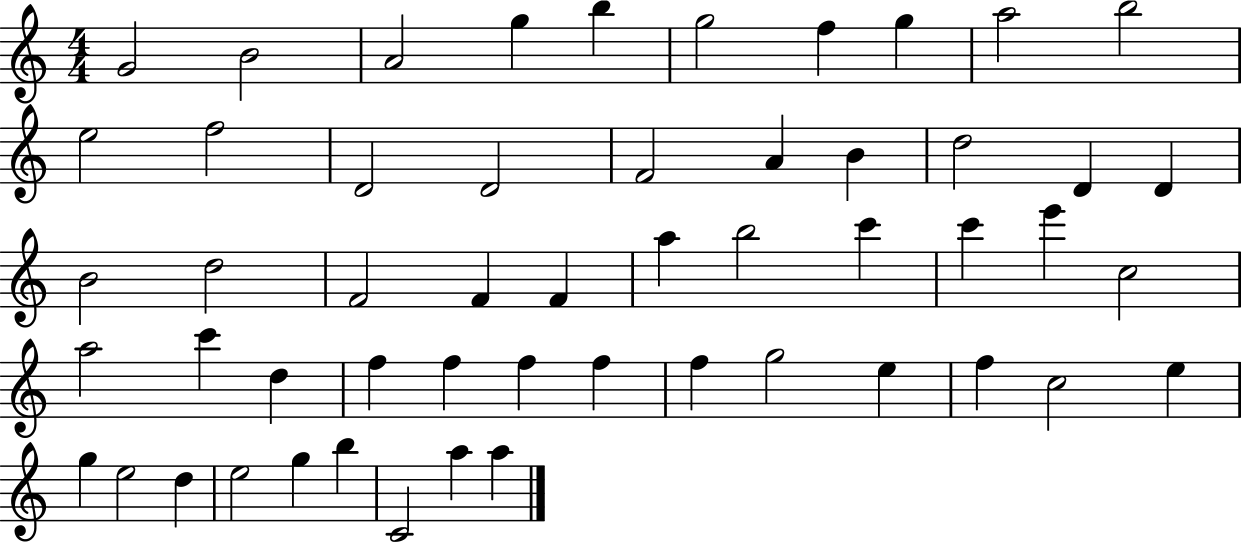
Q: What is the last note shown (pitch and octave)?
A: A5